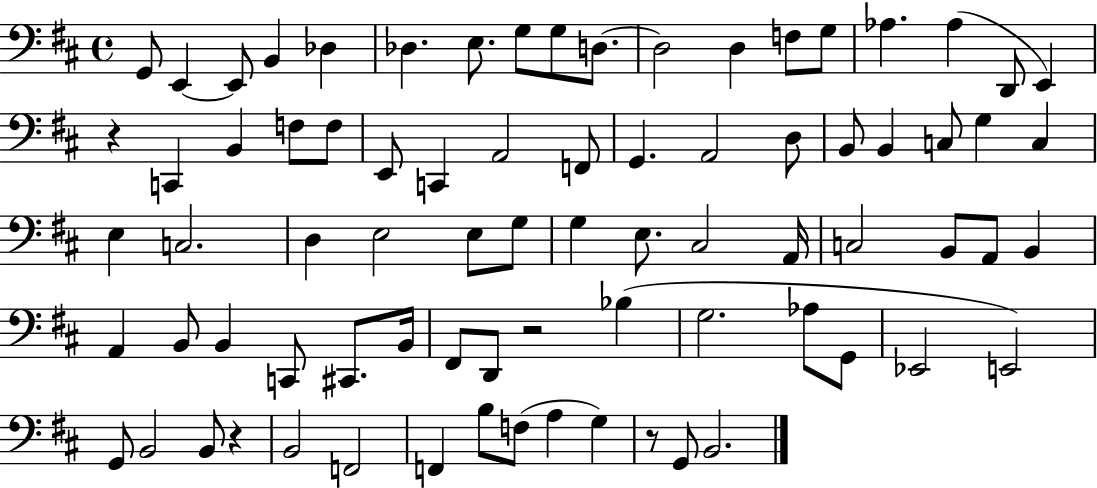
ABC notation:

X:1
T:
M:C
L:1/8
K:D clef=bass
G,, E,,2- E,, B,,2 _D,2 | _D,3 E,3/2 G, G, =D,3/2- | D,4 D,2 =F, G, | _A,3 (_A,2 D,, E,,2) |
z2 =C,,2 B,,2 =F, =F, | E,, =C,,2 A,,4 =F,, | G,,3 A,,4 D, | B,, B,,2 =C, G,2 =C,2 |
E,2 =C,6 | D,2 E,4 E, G, | G,2 E,3/2 C,4 A,,/2 | =C,4 B,, A,, B,,2 |
A,,2 B,, B,,2 =C,, ^C,,3/2 B,,/2 | F,, D,, z4 (_B,2 | G,6 _A, G,, | _E,,4 =E,,4) |
G,, B,,4 B,, z2 | B,,4 =F,,4 | =F,,2 B, (=F, A,2 G,2) | z G,, B,,6 |]